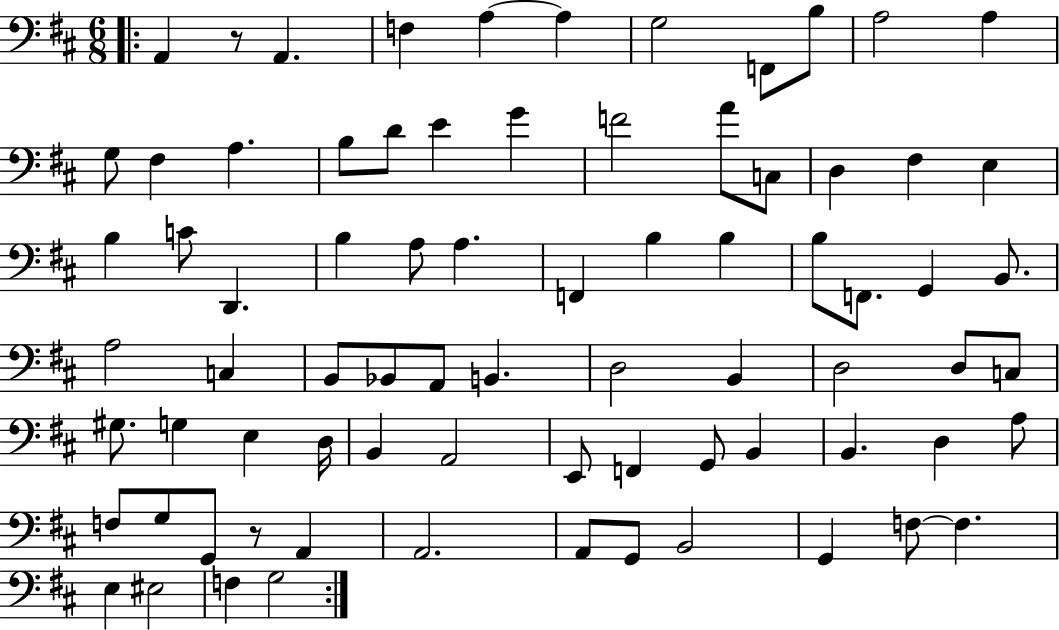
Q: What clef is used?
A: bass